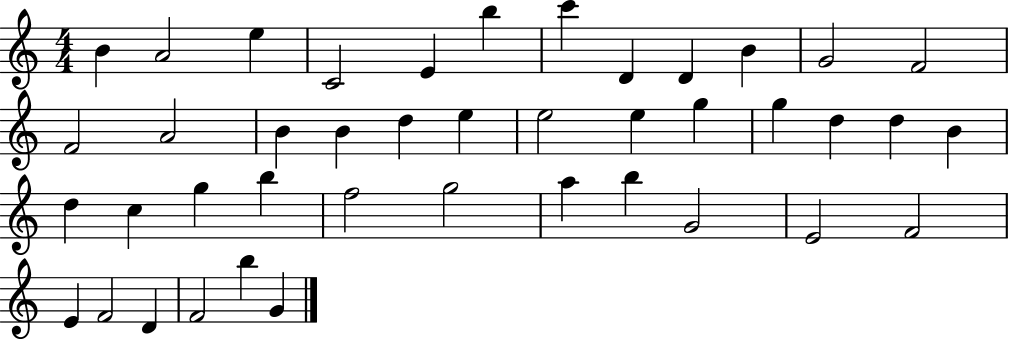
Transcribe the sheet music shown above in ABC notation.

X:1
T:
M:4/4
L:1/8
K:C
B2 A4 e2 | C4 E2 b2 | c'2 D2 D2 B2 | G4 F4 |
F4 A4 | B2 B2 d2 e2 | e4 e2 g2 | g2 d2 d2 B2 |
d2 c2 g2 b2 | f4 g4 | a2 b2 G4 | E4 F4 |
E2 F4 D2 | F4 b2 G2 |]